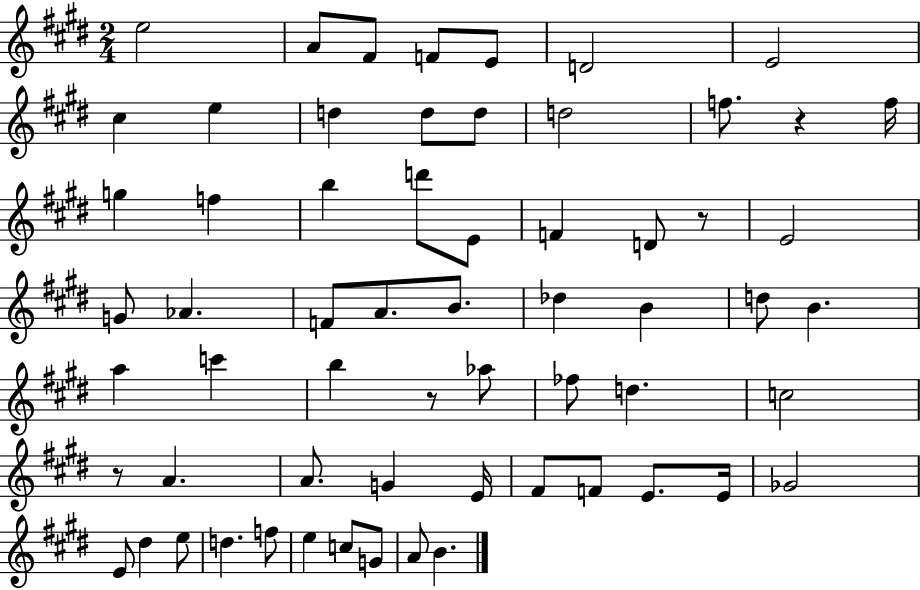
E5/h A4/e F#4/e F4/e E4/e D4/h E4/h C#5/q E5/q D5/q D5/e D5/e D5/h F5/e. R/q F5/s G5/q F5/q B5/q D6/e E4/e F4/q D4/e R/e E4/h G4/e Ab4/q. F4/e A4/e. B4/e. Db5/q B4/q D5/e B4/q. A5/q C6/q B5/q R/e Ab5/e Fb5/e D5/q. C5/h R/e A4/q. A4/e. G4/q E4/s F#4/e F4/e E4/e. E4/s Gb4/h E4/e D#5/q E5/e D5/q. F5/e E5/q C5/e G4/e A4/e B4/q.